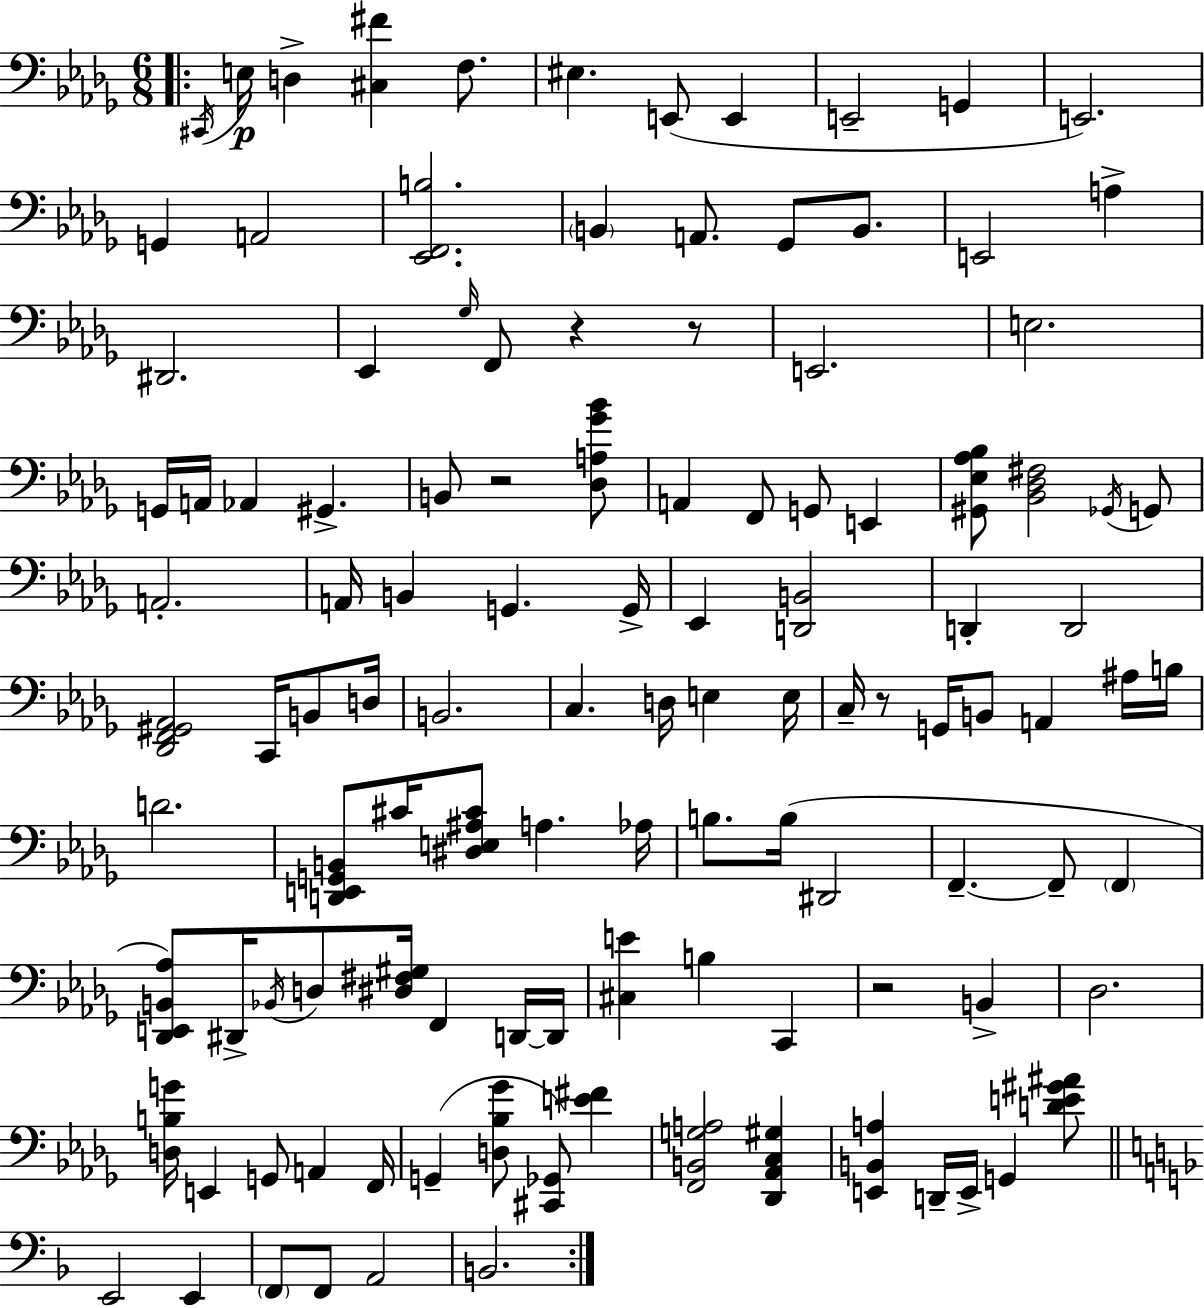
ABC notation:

X:1
T:
M:6/8
L:1/8
K:Bbm clef=bass
|: {/^C,,/2} !p!=E,/2 !accent!=D,2 [^C,^F]2 =F,3/2 | ^E,3 (=E,, =E,,2 | !tenuto!=E,,4 =G,,2 | =E,,6) |
=G,,2 =A,,4 | [E,,F,,=B,]6 | =B,,2 =A,,3/2 G,, =B,,3/2 | =E,,4 !accent!=A,2 |
^D,,6 | E,,2 {G,/2} F,, z2 z | =E,,6 | =E,6 |
=G,,/2 =A,,/2 _A,,2 !accent!^G,,3 | =B,, z4 [D,=A,G_B] | =A,,2 F,, =G,, =E,,2 | [^G,,E,A,B,] [B,,D,^F,]4 {/_G,,/2} =G,, |
.=A,,6 | =A,,/2 =B,,2 =G,,3 !accent!=G,,/2 | E,,2 [=D,,=B,,]4 | .=D,,2 =D,,4 |
[D,,F,,^G,,A,,]4 C,,/2 =B,, =D,/2 | =B,,6 | C,3 =D,/2 =E,2 =E,/2 | !tenuto!C,/2 z =G,,/2 =B,, =A,,2 ^A,/2 =B,/2 |
=D6 | [=D,,=E,,=G,,=B,,] ^C/2 [^D,=E,^A,^C] =A,3 _A,/2 | =B,3/2 (=B,/2 ^D,,4 | !tenuto!F,,3- !tenuto!F,, F,,2 |
[D,,=E,,=B,,A,]) !accent!^D,,/2 {/_B,,/2} =D, [^D,^F,^G,]/2 =F,,2 =D,,/2- =D,,/2 | [^C,=E]2 =B,2 =C,,2 | z4 !accent!=B,,2 | D,6 |
[=D,=B,=G]/2 =E,,2 =G,, =A,,2 F,,/2 | (!tenuto!=G,,2 [=D,B,_G] [^C,,_G,,]) [=E^F]2 | [F,,=B,,=G,=A,]4 [D,,_A,,C,^G,]2 | [=E,,=B,,=A,]2 !tenuto!=D,,/2 !accent!=E,,/2 =G,,2 [=D=E^G^A] ||
K:Dm clef=bass
E,,4 E,,2 | F,, F,, A,,4 | =B,,6 :|